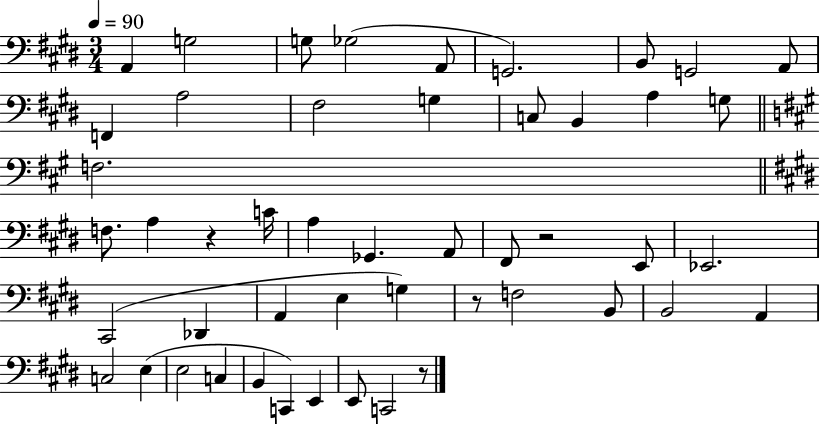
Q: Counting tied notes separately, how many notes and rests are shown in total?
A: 49